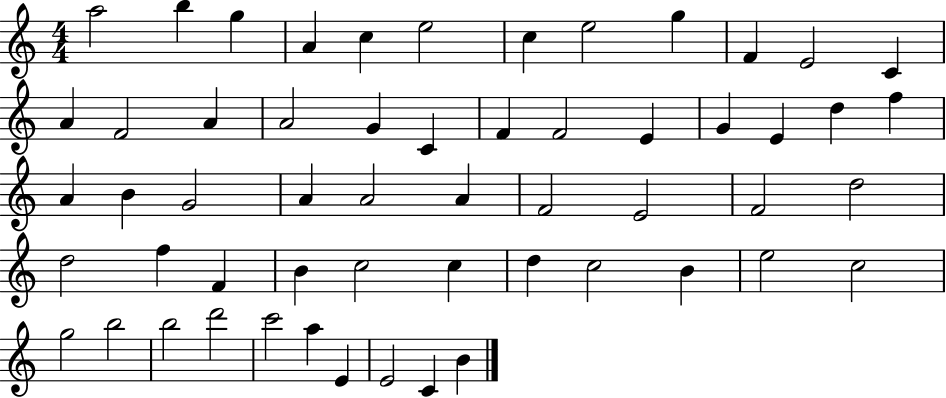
{
  \clef treble
  \numericTimeSignature
  \time 4/4
  \key c \major
  a''2 b''4 g''4 | a'4 c''4 e''2 | c''4 e''2 g''4 | f'4 e'2 c'4 | \break a'4 f'2 a'4 | a'2 g'4 c'4 | f'4 f'2 e'4 | g'4 e'4 d''4 f''4 | \break a'4 b'4 g'2 | a'4 a'2 a'4 | f'2 e'2 | f'2 d''2 | \break d''2 f''4 f'4 | b'4 c''2 c''4 | d''4 c''2 b'4 | e''2 c''2 | \break g''2 b''2 | b''2 d'''2 | c'''2 a''4 e'4 | e'2 c'4 b'4 | \break \bar "|."
}